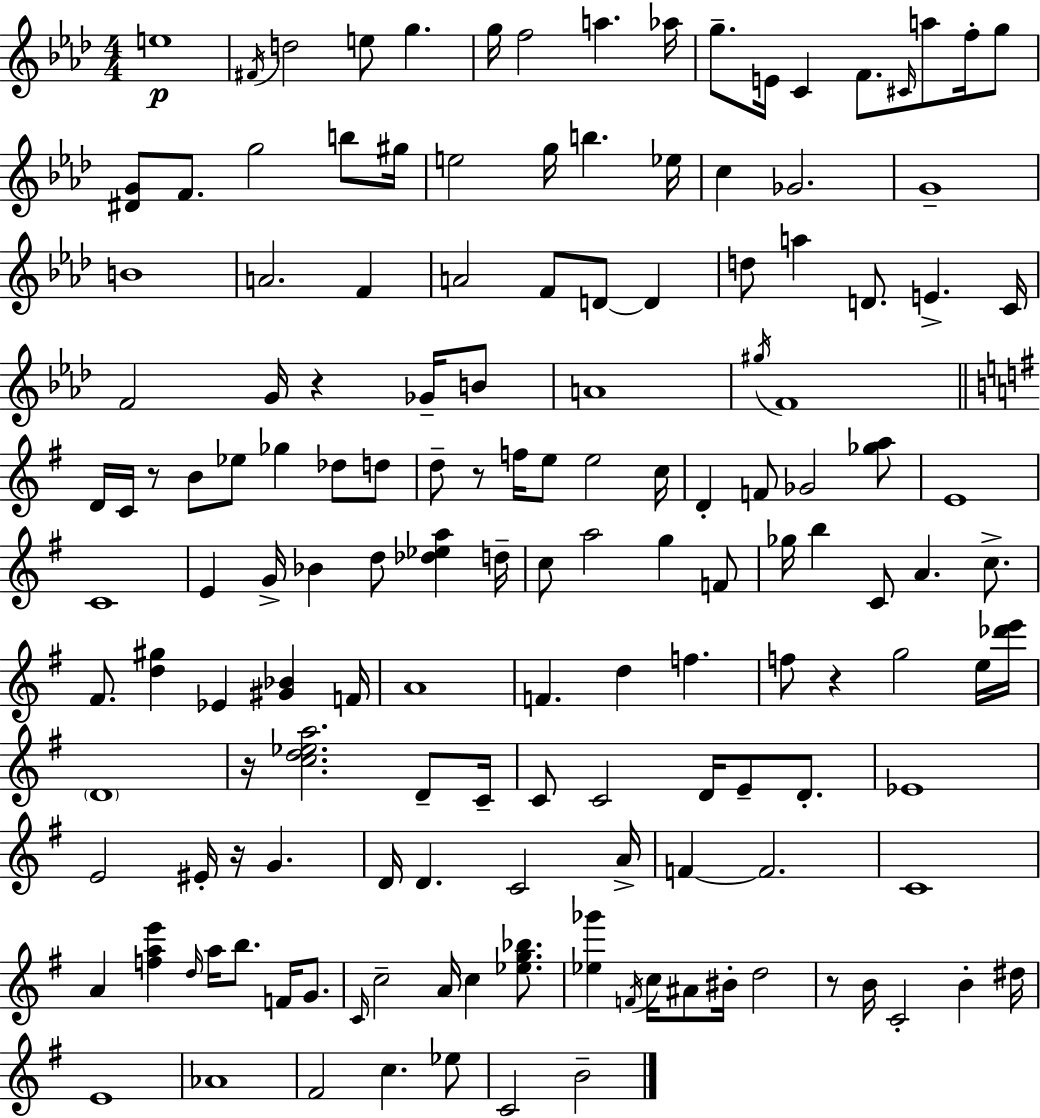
X:1
T:
M:4/4
L:1/8
K:Ab
!p!=e8 | {/^F/2} =d4 =e g3 | g/2 f4 =a3 _a/2 | !tenuto!g3/2 =E/2 C2 F3/2 {^C/2} =a .f/2 g |
[^DG] F3/2 g4 =b ^g/2 | =e4 g/2 =b3 _e/2 | c2 _G6 | !tenuto!G8 |
=B8 | =A6 F2 | =A4 F =D- =D2 | =d =a2 =D3/2 !accent!=E3 C/2 |
F4 G/2 z2 !tenuto!_G/2 =B | =A8 | {/^g/2} F8 ||
K:Em
D/2 C/2 z B _e _g2 _d =d | !tenuto!d z =f/2 e e4 c/2 | .D2 =F _G4 [_ga] | E8 |
C8 | E2 !accent!G/2 _B2 d [_d_ea]2 !tenuto!=d/2 | c a4 g2 =F | _g/2 b2 C A3 !accent!c3/2 |
F3/2 [d^g]2 _E2 [^G_B]2 =F/2 | A8 | =F3 d2 =f3 | =f z2 g4 e/2 [_d'e']/2 |
D8 | z/2 [cd_ea]6 !tenuto!D !tenuto!C/2 | C C4 D/2 !tenuto!E .D3/2 | _E8 |
E4 .^E/2 z/2 G3 | D/2 D3 C4 !accent!A/2 | =F2- =F6 | C8 |
A2 [=fae']2 {d/2} a/2 b3/2 =F/2 G3/2 | {C/2} !tenuto!c4 A/2 c2 [_eg_b]3/2 | [_e_g']2 {/=F/2} c/2 ^A .^B/2 d4 | z B/2 .C4 .B2 ^d/2 |
E8 | _A8 | F4 c3 _e | C4 !tenuto!B4 |]